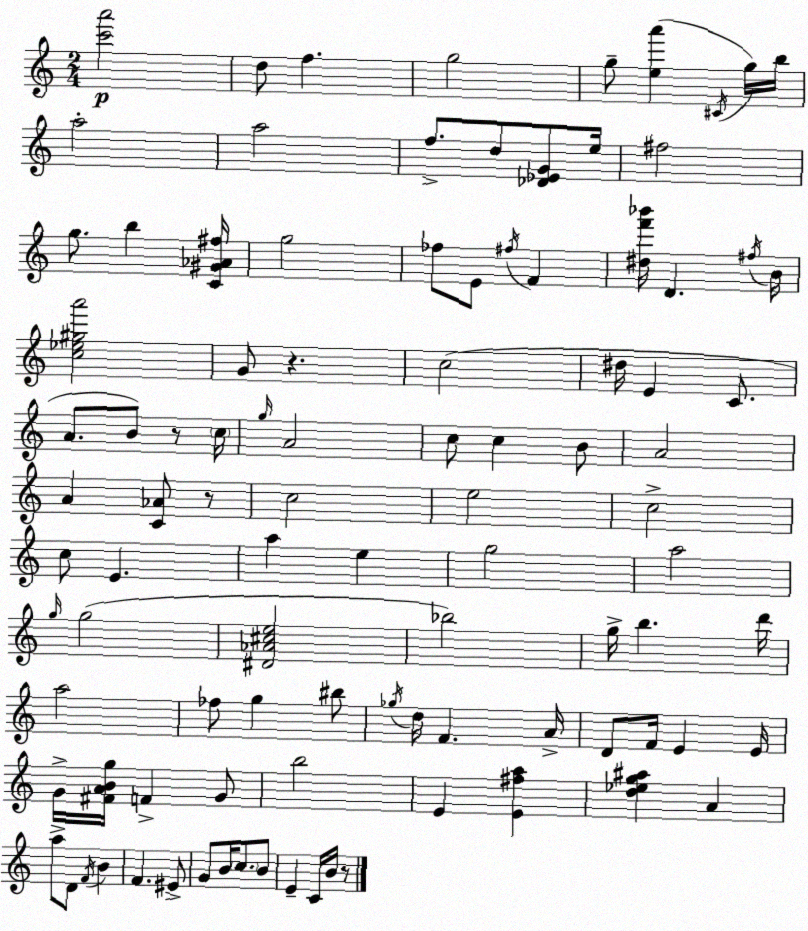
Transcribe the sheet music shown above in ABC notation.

X:1
T:
M:2/4
L:1/8
K:Am
!p![c'a']4 | d f3 | g4 | !tenuto!g ([ea']2 {/^C/2} g/2) b/2 |
.a4 | a4 | !accent!f3/2 d [_D_EG] =e/2 | ^f4 |
g3/2 b2 [C^G_A^f]/2 | g4 | _f E {/^f/2} =F2 | [^df'_b']/2 =D3 {/^f/2} =B/2 |
[c_e^ga']4 | G z3 | (c4 | ^d/2 E2 C3/2 |
A3/2 B) z c/2 | {g/2} A4 | c c2 B | A4 |
A2 [C_A] z | c4 | e4 | !accent!c4 |
c E3 | a2 e2 | g4 | a4 |
{g/2} (g4 | [^D_A^ce]4 | _b4) | !accent!g/2 b3 d'/2 |
a4 | _f g2 ^b | {/_g/2} d/2 F3 !accent!A/2 | D F/2 E2 E/2 |
!accent!G/2 [^FABg]/2 !accent!=F2 G | b4 | E2 [E^fa]2 | [d_eg^a]2 =A2 |
!accent!a D {/F/2} B2 | F3 !accent!^E | G B/2 c3/2 B | !tenuto!E2 C/2 B/2 z |]